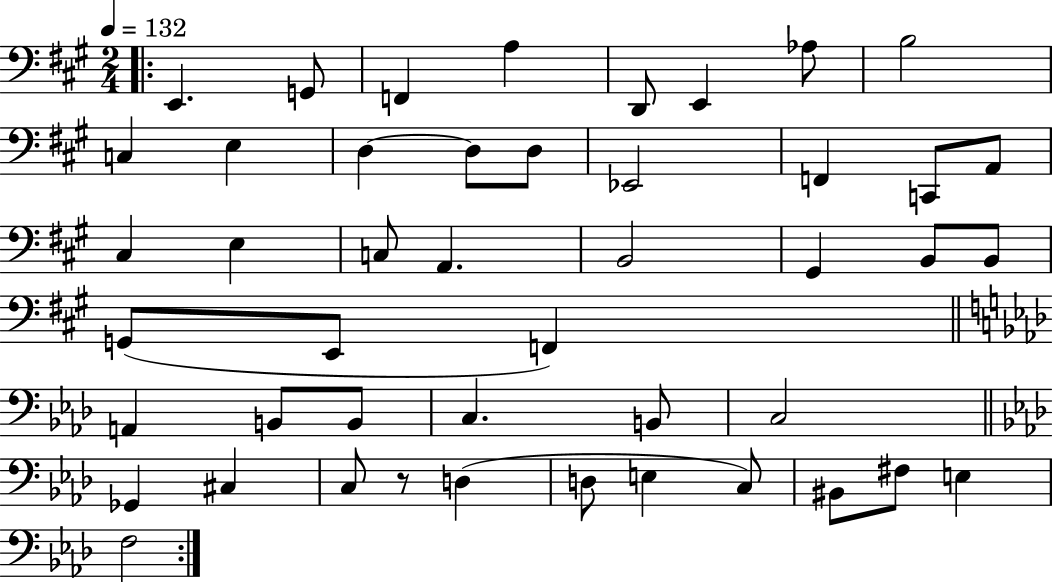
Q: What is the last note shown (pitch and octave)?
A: F3